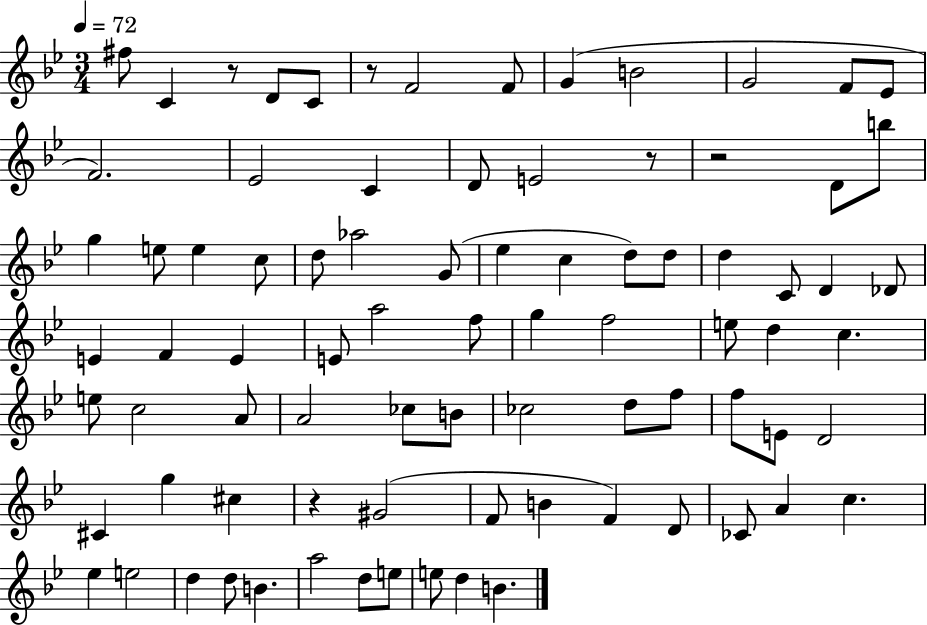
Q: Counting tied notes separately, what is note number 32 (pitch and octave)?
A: D4